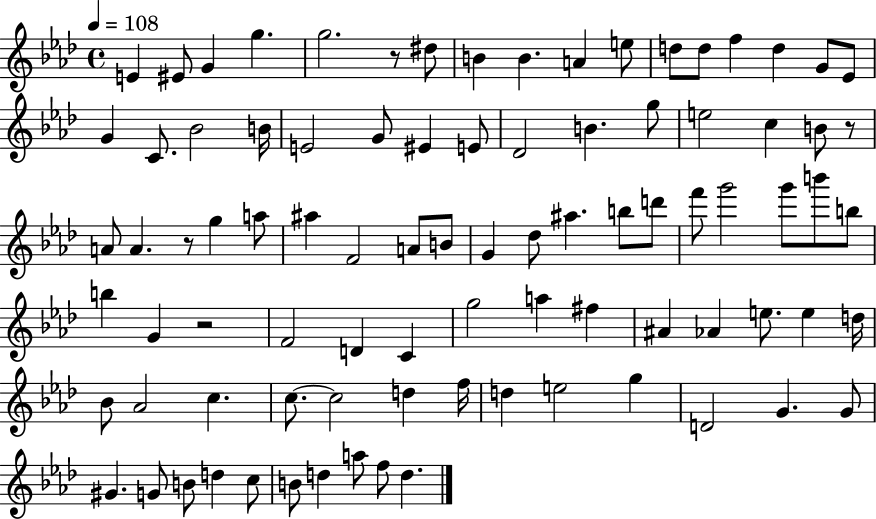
{
  \clef treble
  \time 4/4
  \defaultTimeSignature
  \key aes \major
  \tempo 4 = 108
  e'4 eis'8 g'4 g''4. | g''2. r8 dis''8 | b'4 b'4. a'4 e''8 | d''8 d''8 f''4 d''4 g'8 ees'8 | \break g'4 c'8. bes'2 b'16 | e'2 g'8 eis'4 e'8 | des'2 b'4. g''8 | e''2 c''4 b'8 r8 | \break a'8 a'4. r8 g''4 a''8 | ais''4 f'2 a'8 b'8 | g'4 des''8 ais''4. b''8 d'''8 | f'''8 g'''2 g'''8 b'''8 b''8 | \break b''4 g'4 r2 | f'2 d'4 c'4 | g''2 a''4 fis''4 | ais'4 aes'4 e''8. e''4 d''16 | \break bes'8 aes'2 c''4. | c''8.~ c''2 d''4 f''16 | d''4 e''2 g''4 | d'2 g'4. g'8 | \break gis'4. g'8 b'8 d''4 c''8 | b'8 d''4 a''8 f''8 d''4. | \bar "|."
}